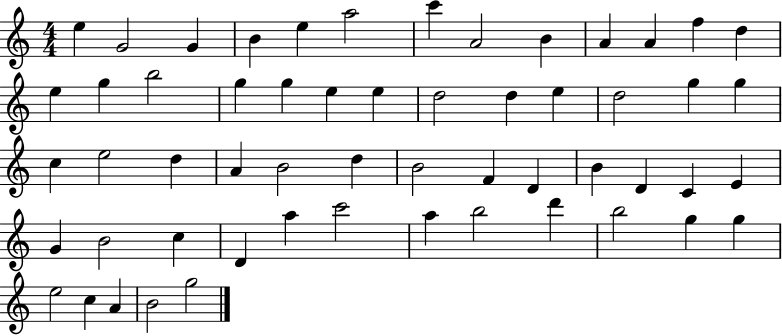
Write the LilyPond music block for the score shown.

{
  \clef treble
  \numericTimeSignature
  \time 4/4
  \key c \major
  e''4 g'2 g'4 | b'4 e''4 a''2 | c'''4 a'2 b'4 | a'4 a'4 f''4 d''4 | \break e''4 g''4 b''2 | g''4 g''4 e''4 e''4 | d''2 d''4 e''4 | d''2 g''4 g''4 | \break c''4 e''2 d''4 | a'4 b'2 d''4 | b'2 f'4 d'4 | b'4 d'4 c'4 e'4 | \break g'4 b'2 c''4 | d'4 a''4 c'''2 | a''4 b''2 d'''4 | b''2 g''4 g''4 | \break e''2 c''4 a'4 | b'2 g''2 | \bar "|."
}